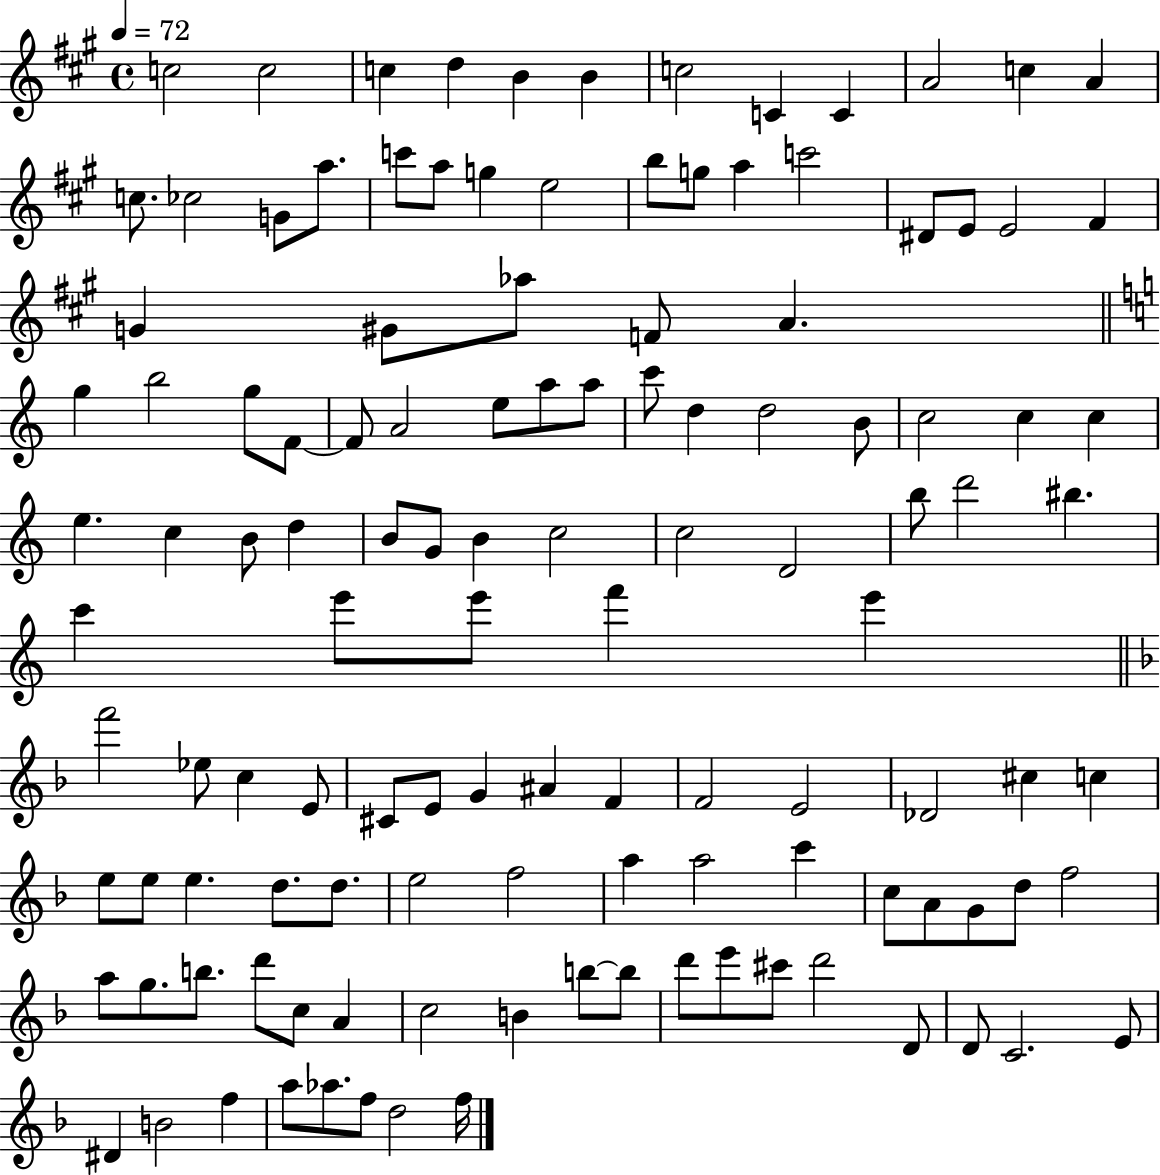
{
  \clef treble
  \time 4/4
  \defaultTimeSignature
  \key a \major
  \tempo 4 = 72
  c''2 c''2 | c''4 d''4 b'4 b'4 | c''2 c'4 c'4 | a'2 c''4 a'4 | \break c''8. ces''2 g'8 a''8. | c'''8 a''8 g''4 e''2 | b''8 g''8 a''4 c'''2 | dis'8 e'8 e'2 fis'4 | \break g'4 gis'8 aes''8 f'8 a'4. | \bar "||" \break \key c \major g''4 b''2 g''8 f'8~ | f'8 a'2 e''8 a''8 a''8 | c'''8 d''4 d''2 b'8 | c''2 c''4 c''4 | \break e''4. c''4 b'8 d''4 | b'8 g'8 b'4 c''2 | c''2 d'2 | b''8 d'''2 bis''4. | \break c'''4 e'''8 e'''8 f'''4 e'''4 | \bar "||" \break \key f \major f'''2 ees''8 c''4 e'8 | cis'8 e'8 g'4 ais'4 f'4 | f'2 e'2 | des'2 cis''4 c''4 | \break e''8 e''8 e''4. d''8. d''8. | e''2 f''2 | a''4 a''2 c'''4 | c''8 a'8 g'8 d''8 f''2 | \break a''8 g''8. b''8. d'''8 c''8 a'4 | c''2 b'4 b''8~ b''8 | d'''8 e'''8 cis'''8 d'''2 d'8 | d'8 c'2. e'8 | \break dis'4 b'2 f''4 | a''8 aes''8. f''8 d''2 f''16 | \bar "|."
}